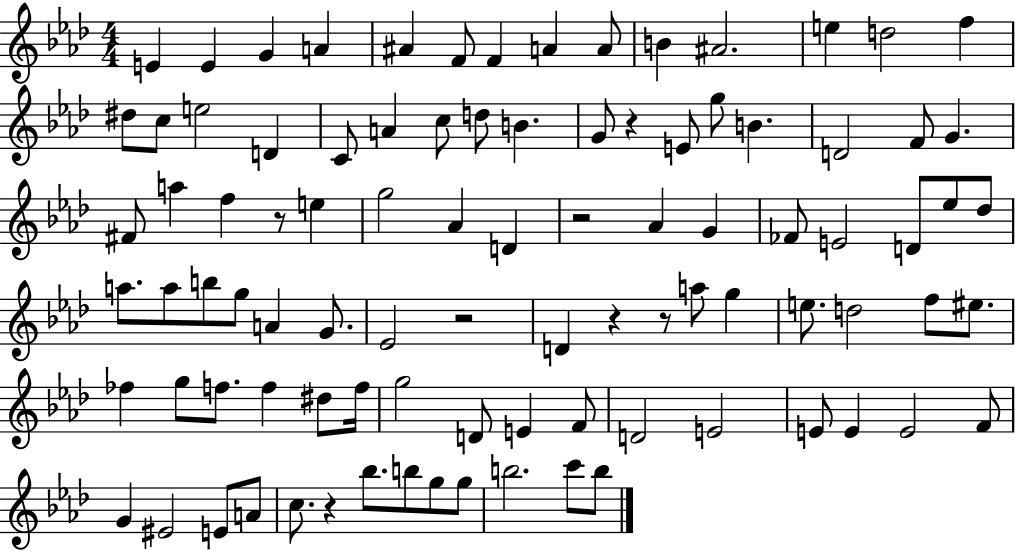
{
  \clef treble
  \numericTimeSignature
  \time 4/4
  \key aes \major
  e'4 e'4 g'4 a'4 | ais'4 f'8 f'4 a'4 a'8 | b'4 ais'2. | e''4 d''2 f''4 | \break dis''8 c''8 e''2 d'4 | c'8 a'4 c''8 d''8 b'4. | g'8 r4 e'8 g''8 b'4. | d'2 f'8 g'4. | \break fis'8 a''4 f''4 r8 e''4 | g''2 aes'4 d'4 | r2 aes'4 g'4 | fes'8 e'2 d'8 ees''8 des''8 | \break a''8. a''8 b''8 g''8 a'4 g'8. | ees'2 r2 | d'4 r4 r8 a''8 g''4 | e''8. d''2 f''8 eis''8. | \break fes''4 g''8 f''8. f''4 dis''8 f''16 | g''2 d'8 e'4 f'8 | d'2 e'2 | e'8 e'4 e'2 f'8 | \break g'4 eis'2 e'8 a'8 | c''8. r4 bes''8. b''8 g''8 g''8 | b''2. c'''8 b''8 | \bar "|."
}